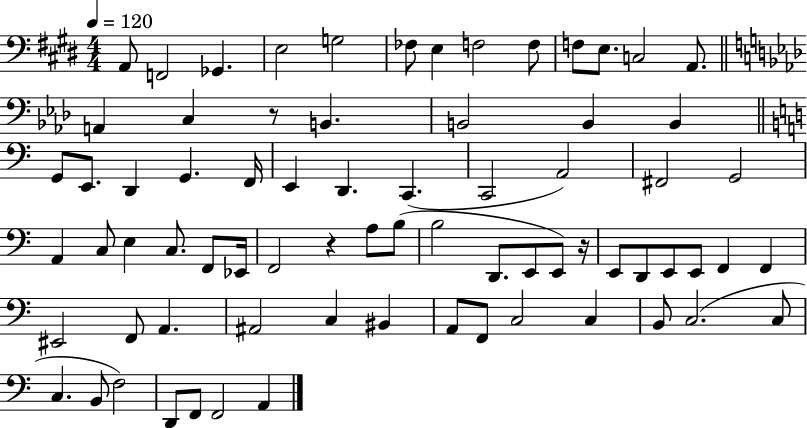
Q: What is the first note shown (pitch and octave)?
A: A2